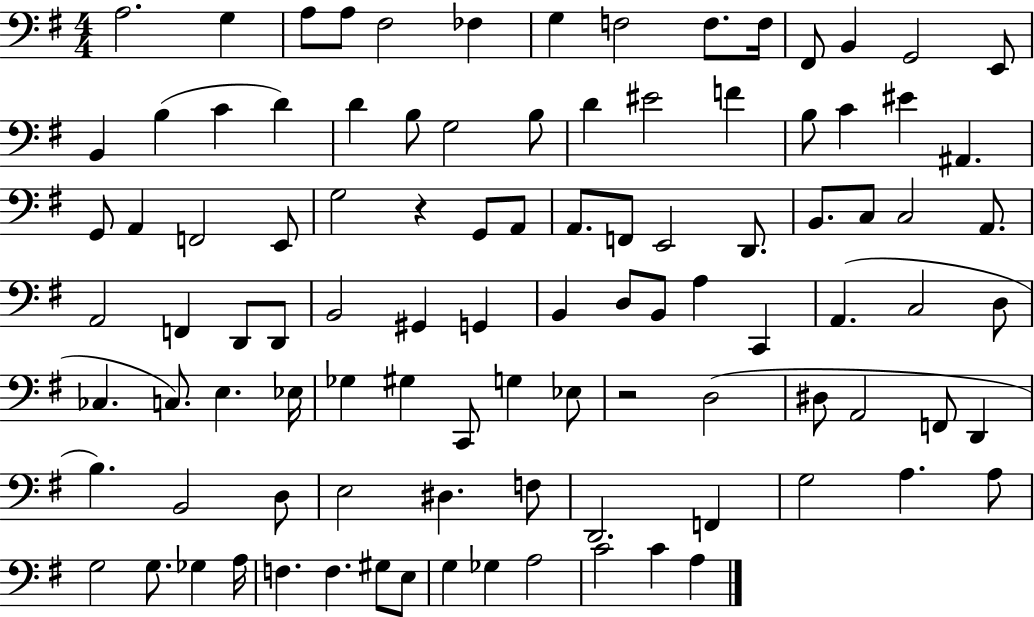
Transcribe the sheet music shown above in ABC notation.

X:1
T:
M:4/4
L:1/8
K:G clef=bass
A,6 G,2 | A, A, F,4 _F,2 | G,2 =F,4 =F,3/2 =F,/2 | F,, B,,2 G,,4 E,, |
B,,2 (B,2 C2 D2) | D2 B, G,4 B, | D2 ^E4 =F2 | B, C2 ^E2 ^A,,3 |
G,, A,,2 =F,,4 E,, | G,4 z2 G,, A,, | A,,3/2 =F,, E,,4 D,,3/2 | B,,3/2 C, C,4 A,,3/2 |
A,,4 =F,,2 D,, D,, | B,,4 ^G,,2 =G,,2 | B,,2 D, B,, A,2 C,,2 | (A,,3 C,4 D, |
_C,3 =C,3/2) E,3 _E,/2 | _G,2 ^G,2 C,, =G,2 _E, | z4 (D,4 | ^D, A,,4 =F,, =D,,2 |
B,3) B,,4 D, | E,4 ^D,3 =F, | D,,6 =F,,2 | G,4 A,3 A, |
G,4 G,3/2 _G,2 A,/2 | =F,3 =F,3 ^G, E, | G,2 _G,2 A,4 | C4 C2 A,2 |]